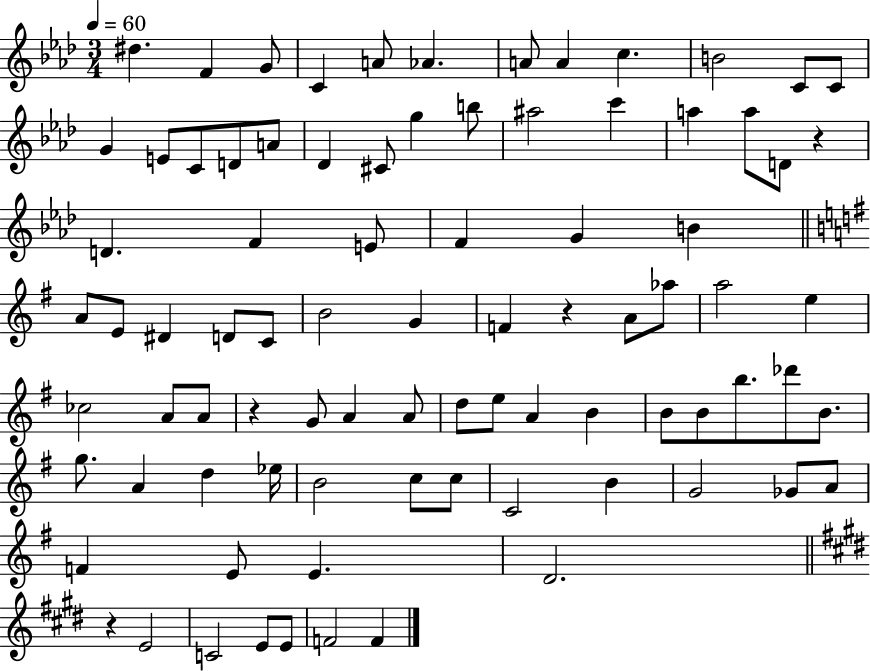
{
  \clef treble
  \numericTimeSignature
  \time 3/4
  \key aes \major
  \tempo 4 = 60
  dis''4. f'4 g'8 | c'4 a'8 aes'4. | a'8 a'4 c''4. | b'2 c'8 c'8 | \break g'4 e'8 c'8 d'8 a'8 | des'4 cis'8 g''4 b''8 | ais''2 c'''4 | a''4 a''8 d'8 r4 | \break d'4. f'4 e'8 | f'4 g'4 b'4 | \bar "||" \break \key g \major a'8 e'8 dis'4 d'8 c'8 | b'2 g'4 | f'4 r4 a'8 aes''8 | a''2 e''4 | \break ces''2 a'8 a'8 | r4 g'8 a'4 a'8 | d''8 e''8 a'4 b'4 | b'8 b'8 b''8. des'''8 b'8. | \break g''8. a'4 d''4 ees''16 | b'2 c''8 c''8 | c'2 b'4 | g'2 ges'8 a'8 | \break f'4 e'8 e'4. | d'2. | \bar "||" \break \key e \major r4 e'2 | c'2 e'8 e'8 | f'2 f'4 | \bar "|."
}